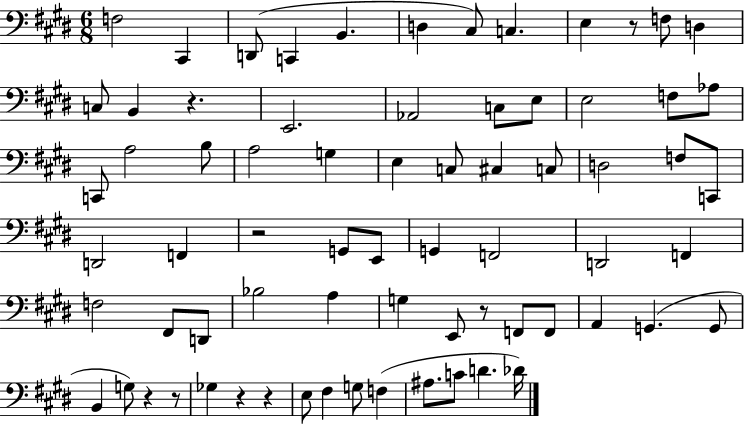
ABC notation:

X:1
T:
M:6/8
L:1/8
K:E clef=bass
=F,4 C,,2 | (=D,, =C,,2 B,,3 | =D,2 C,) =C,3 | E,2 z =F, =D,2 |
=C, B,,2 z3 | E,,6 | _A,,4 =C, E, | E,4 =F, _A, |
=C,, A,4 B, | A,4 =G,2 | E,2 =C, ^C,2 =C, | =D,4 =F, =C,, |
=D,,4 =F,,2 | z4 =G,, E,, | =G,,2 =F,,4 | =D,,4 =F,,2 |
=F,4 ^F,, =D,, | _B,4 A,2 | =G,2 E,, z =F,, =F,, | A,,2 (=G,,3 =G,, |
B,,2 =G,) z2 z | _G,2 z2 z2 | E, F,2 =G, (=F,2 | ^A,3/2 =C =D3 _D/2) |]